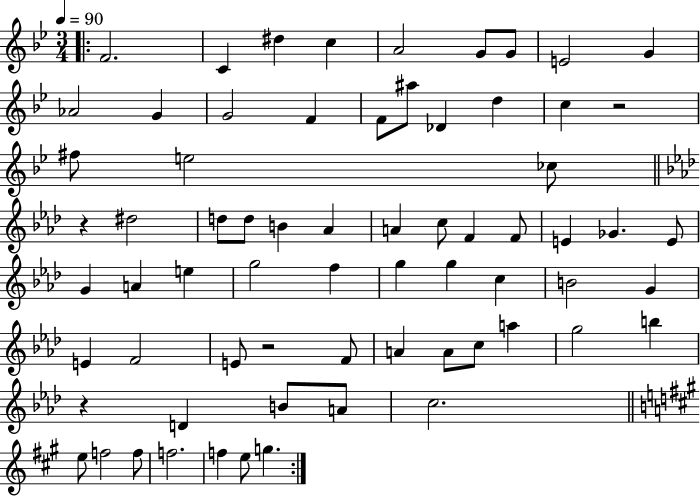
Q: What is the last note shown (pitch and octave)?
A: G5